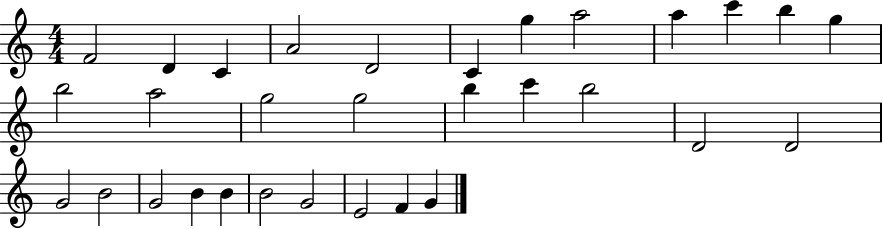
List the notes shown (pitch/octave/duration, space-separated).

F4/h D4/q C4/q A4/h D4/h C4/q G5/q A5/h A5/q C6/q B5/q G5/q B5/h A5/h G5/h G5/h B5/q C6/q B5/h D4/h D4/h G4/h B4/h G4/h B4/q B4/q B4/h G4/h E4/h F4/q G4/q